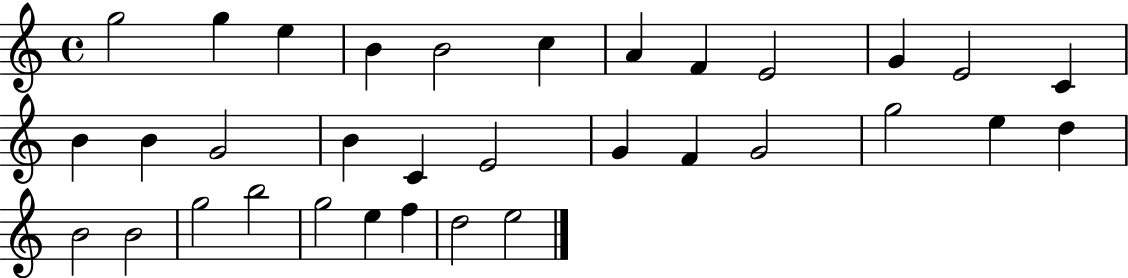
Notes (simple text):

G5/h G5/q E5/q B4/q B4/h C5/q A4/q F4/q E4/h G4/q E4/h C4/q B4/q B4/q G4/h B4/q C4/q E4/h G4/q F4/q G4/h G5/h E5/q D5/q B4/h B4/h G5/h B5/h G5/h E5/q F5/q D5/h E5/h